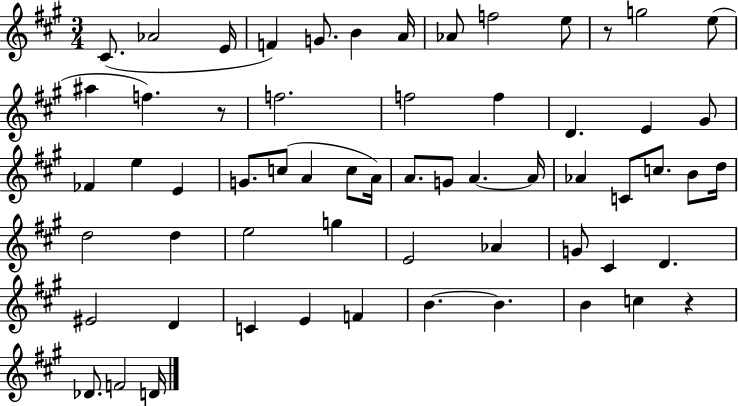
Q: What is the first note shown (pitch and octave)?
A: C#4